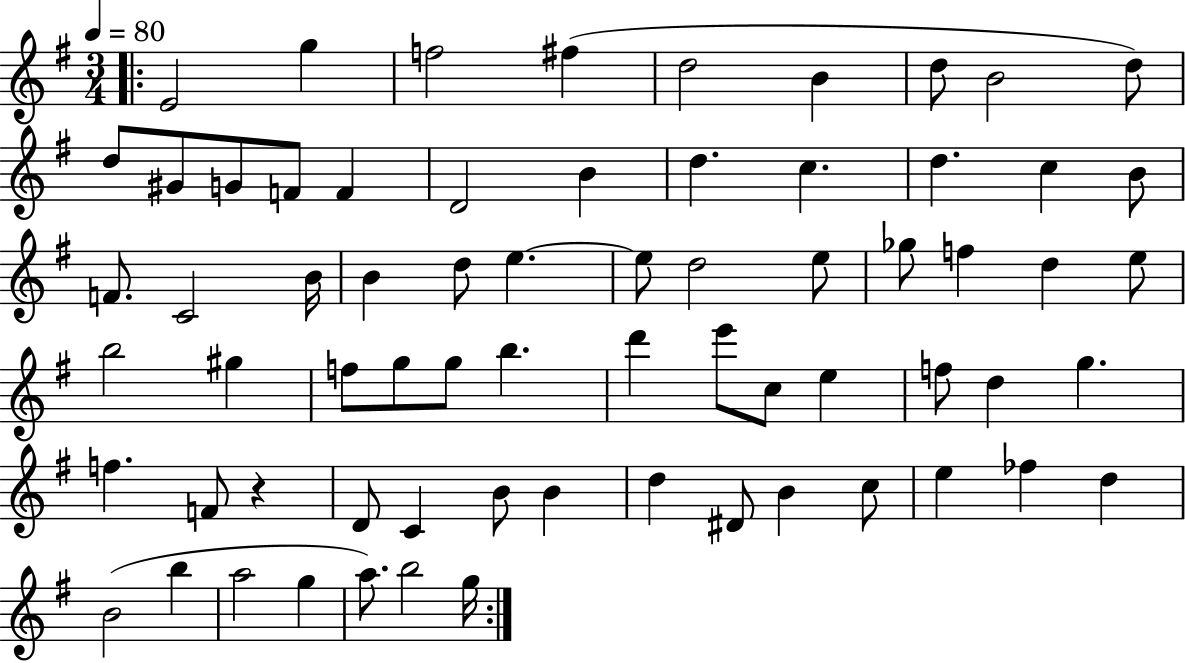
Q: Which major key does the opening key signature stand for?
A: G major